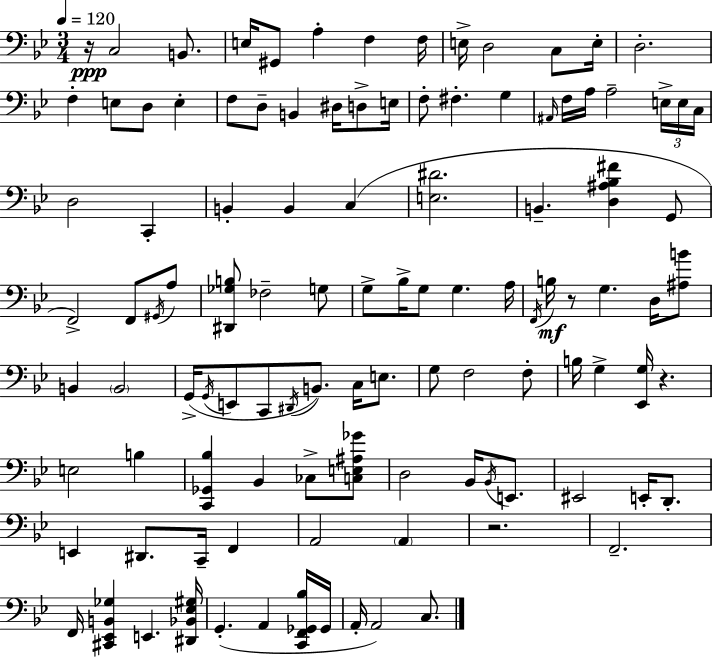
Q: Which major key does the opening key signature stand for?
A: Bb major